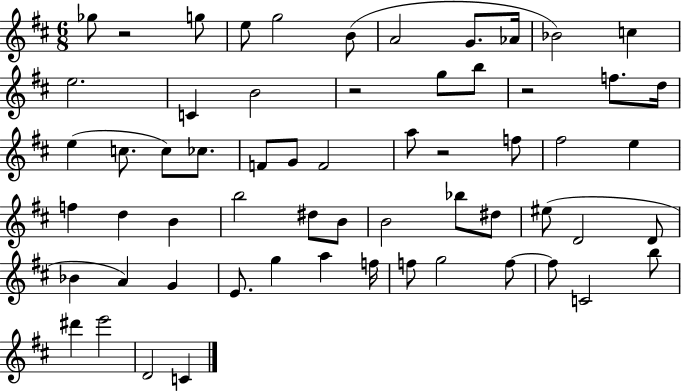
{
  \clef treble
  \numericTimeSignature
  \time 6/8
  \key d \major
  ges''8 r2 g''8 | e''8 g''2 b'8( | a'2 g'8. aes'16 | bes'2) c''4 | \break e''2. | c'4 b'2 | r2 g''8 b''8 | r2 f''8. d''16 | \break e''4( c''8. c''8) ces''8. | f'8 g'8 f'2 | a''8 r2 f''8 | fis''2 e''4 | \break f''4 d''4 b'4 | b''2 dis''8 b'8 | b'2 bes''8 dis''8 | eis''8( d'2 d'8 | \break bes'4 a'4) g'4 | e'8. g''4 a''4 f''16 | f''8 g''2 f''8~ | f''8 c'2 b''8 | \break dis'''4 e'''2 | d'2 c'4 | \bar "|."
}